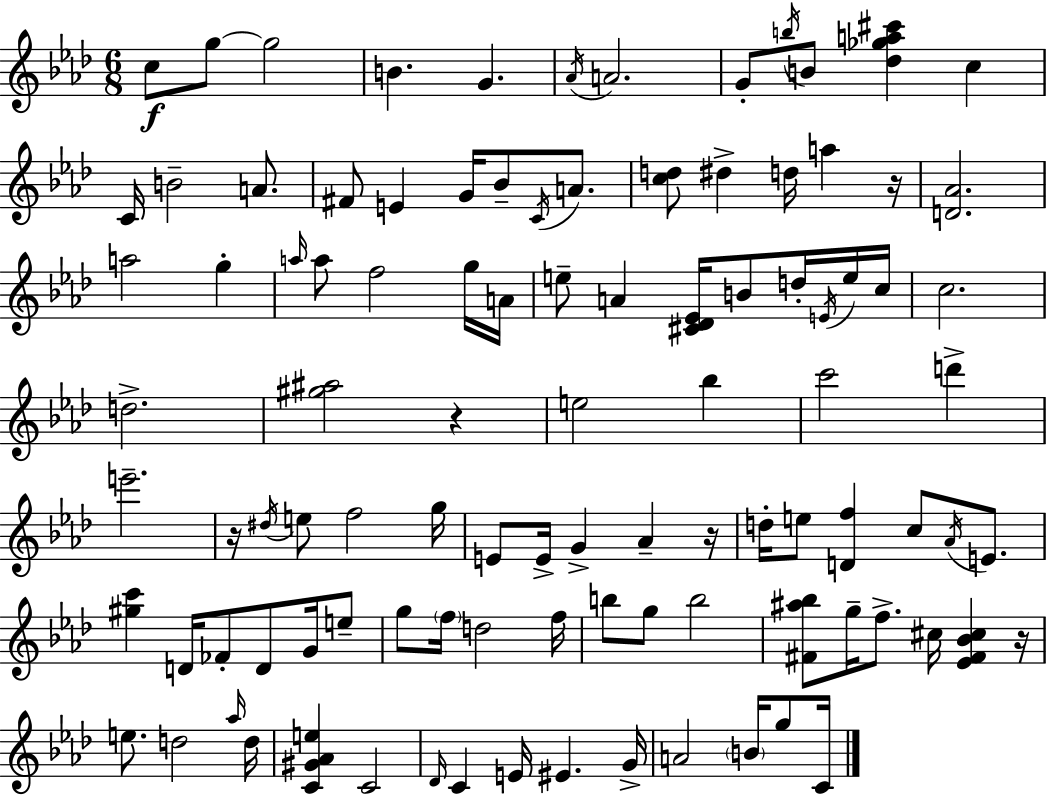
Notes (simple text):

C5/e G5/e G5/h B4/q. G4/q. {Ab4/s} A4/h. G4/e {B5/s} B4/e [Db5,Gb5,A5,C#6]/q C5/q C4/s B4/h A4/e. F#4/e E4/q G4/s Bb4/e {C4/s} A4/e. [C5,D5]/e D#5/q D5/s A5/q R/s [D4,Ab4]/h. A5/h G5/q {A5/s} A5/e F5/h G5/s A4/s E5/e A4/q [C#4,Db4,Eb4]/s B4/e D5/s {E4/s} E5/s C5/s C5/h. D5/h. [G#5,A#5]/h R/q E5/h Bb5/q C6/h D6/q E6/h. R/s {D#5/s} E5/e F5/h G5/s E4/e E4/s G4/q Ab4/q R/s D5/s E5/e [D4,F5]/q C5/e {Ab4/s} E4/e. [G#5,C6]/q D4/s Fb4/e D4/e G4/s E5/e G5/e F5/s D5/h F5/s B5/e G5/e B5/h [F#4,A#5,Bb5]/e G5/s F5/e. C#5/s [Eb4,F#4,Bb4,C#5]/q R/s E5/e. D5/h {Ab5/s} D5/s [C4,G#4,Ab4,E5]/q C4/h {Db4/s} C4/q E4/s E#4/q. G4/s A4/h B4/s G5/e C4/s